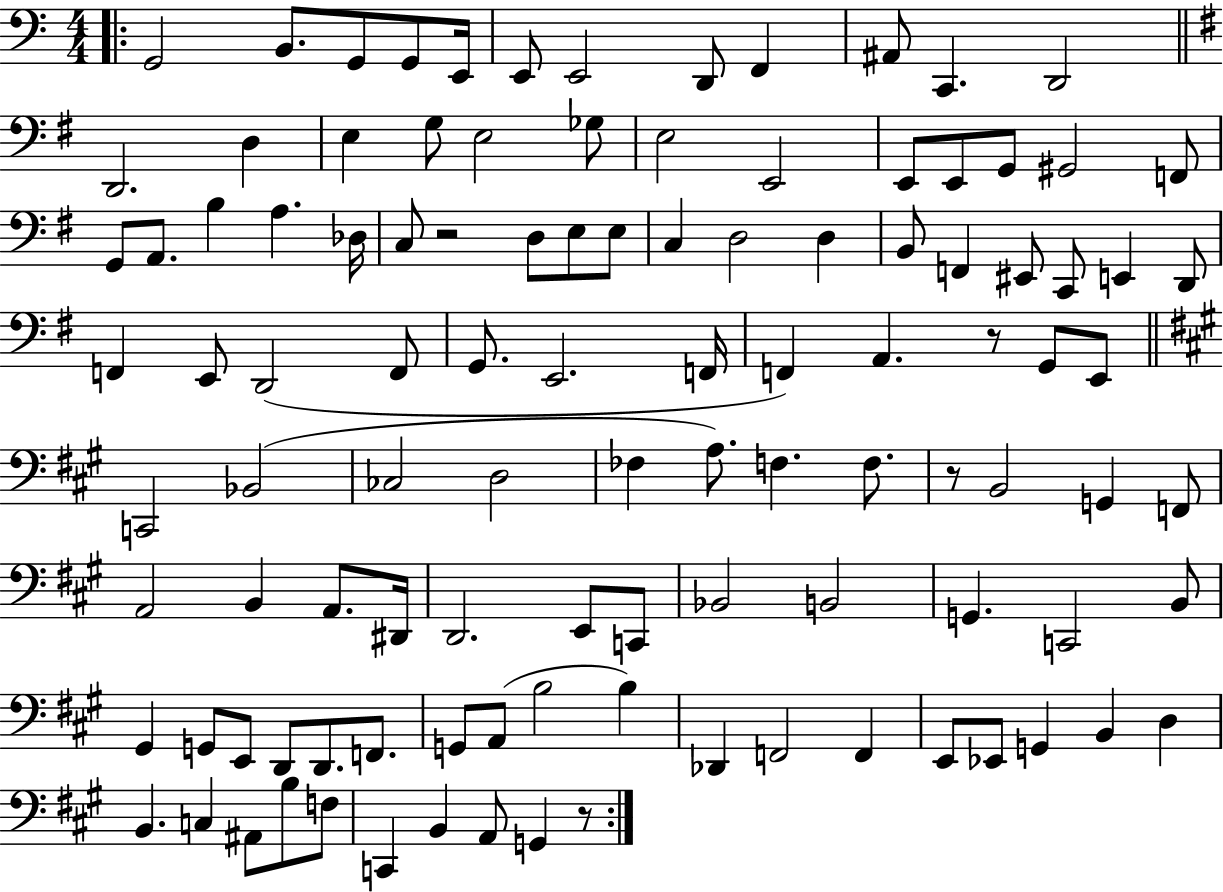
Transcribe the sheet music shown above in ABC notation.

X:1
T:
M:4/4
L:1/8
K:C clef=bass
|: G,,4 B,,3/2 G,, G,, E,,/2 | E,, E,,4 D,, F,,2 | ^A,, C,,3 D,,4 ||
K:G clef=bass
D,,6 D,2 | E,2 G, E,4 _G, | E,4 E,,4 | E,, E,, G,, ^G,,4 =F,, |
G,, A,,3/2 B,2 A,3 _D,/2 | C, z4 D, E, E, | C,2 D,4 D,2 | B,, =F,,2 ^E,, C,, =E,,2 D,, |
=F,,2 E,, (D,,4 =F,, | G,,3/2 E,,6 =F,,/2 | =F,,2) A,,3 z G,, E,, ||
K:A clef=bass
=C,,4 (_B,,4 | _C,4 D,4 | _F,2 A,3/2) =F,3 =F,3/2 | z B,,4 =G,,2 =F,, |
A,,4 B,,2 A,,3/2 ^D,,/2 | D,,6 E,, =C,, | _B,,4 =B,,4 | =G,,3 =C,,4 B,, |
G,,2 =G,, E,, D,, D,,3/2 =F,,3/2 | =G,, (A,, B,4 B,2) | _D,,2 =F,,4 =F,,2 | E,, _E,, =G,,2 B,,2 D,2 |
B,,3 =C,2 ^A,, B, =F, | =C,,2 B,,2 A,, =G,,2 z :|